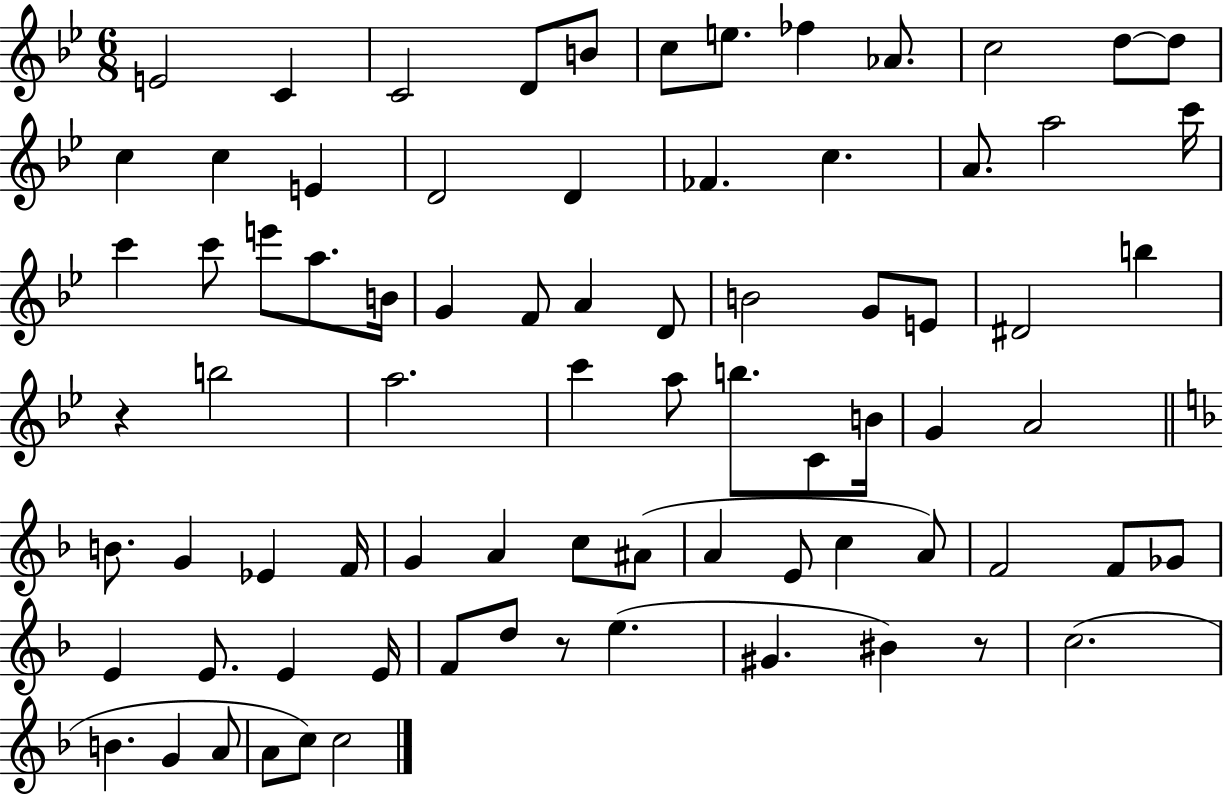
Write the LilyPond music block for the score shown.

{
  \clef treble
  \numericTimeSignature
  \time 6/8
  \key bes \major
  e'2 c'4 | c'2 d'8 b'8 | c''8 e''8. fes''4 aes'8. | c''2 d''8~ d''8 | \break c''4 c''4 e'4 | d'2 d'4 | fes'4. c''4. | a'8. a''2 c'''16 | \break c'''4 c'''8 e'''8 a''8. b'16 | g'4 f'8 a'4 d'8 | b'2 g'8 e'8 | dis'2 b''4 | \break r4 b''2 | a''2. | c'''4 a''8 b''8. c'8 b'16 | g'4 a'2 | \break \bar "||" \break \key f \major b'8. g'4 ees'4 f'16 | g'4 a'4 c''8 ais'8( | a'4 e'8 c''4 a'8) | f'2 f'8 ges'8 | \break e'4 e'8. e'4 e'16 | f'8 d''8 r8 e''4.( | gis'4. bis'4) r8 | c''2.( | \break b'4. g'4 a'8 | a'8 c''8) c''2 | \bar "|."
}